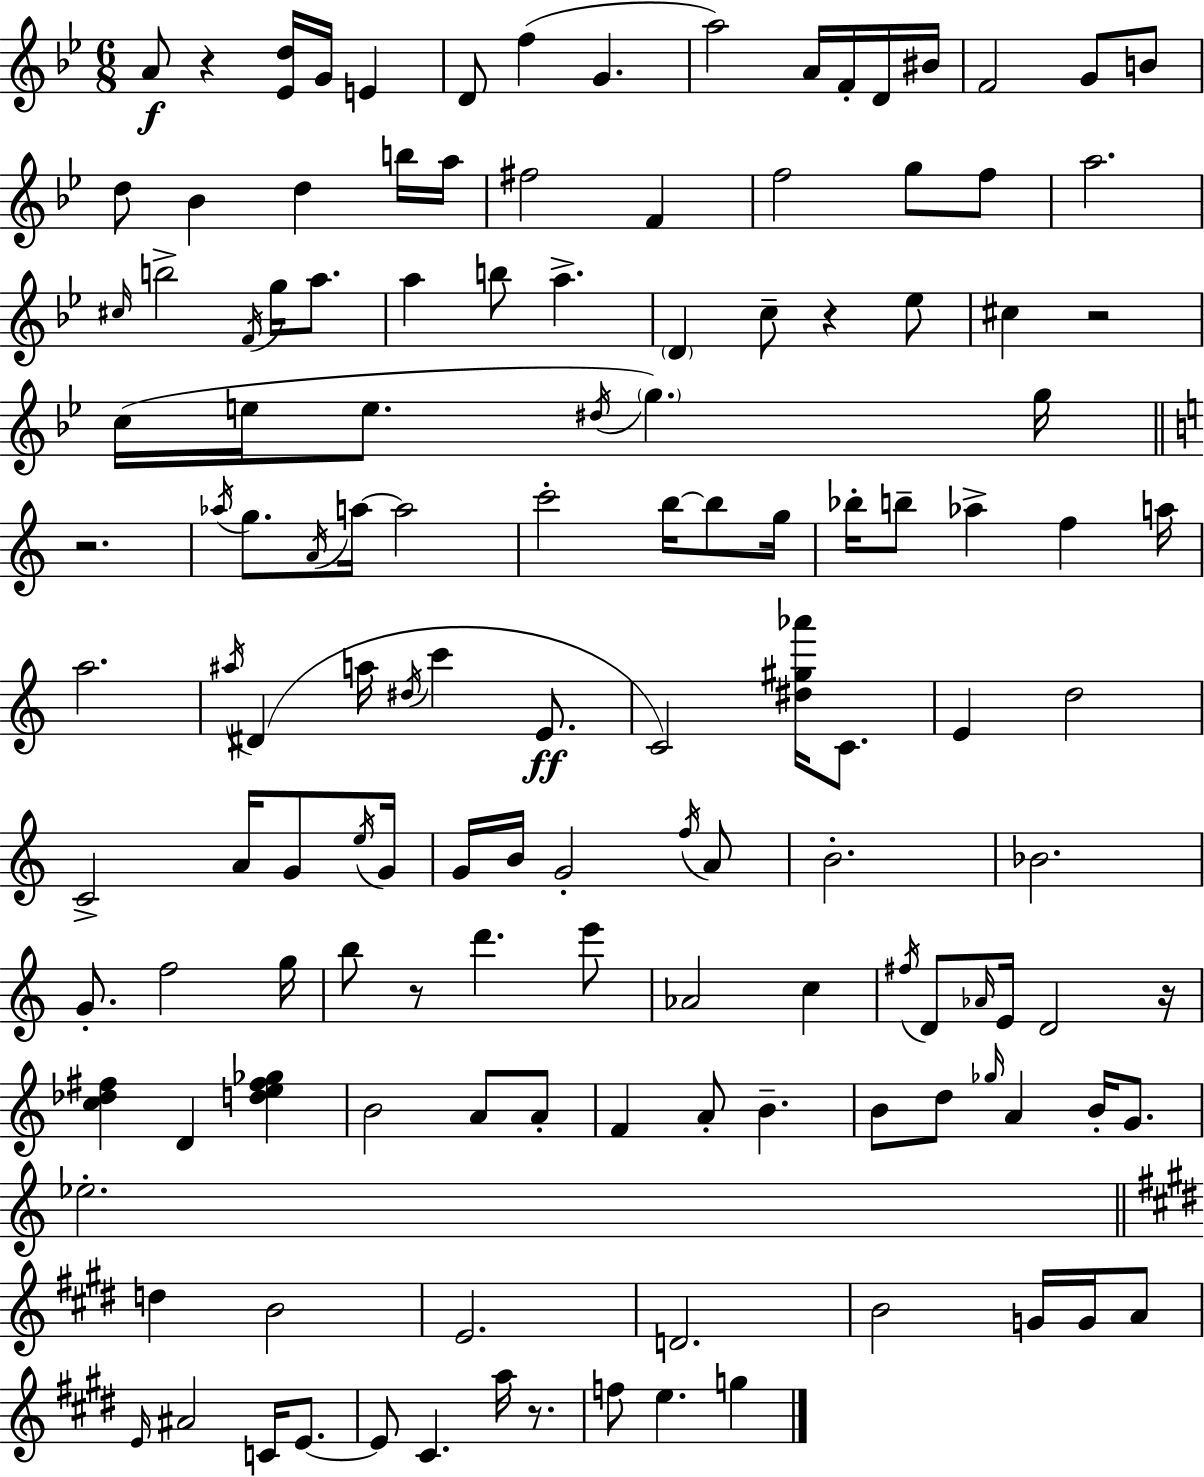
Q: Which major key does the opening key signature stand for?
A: Bb major